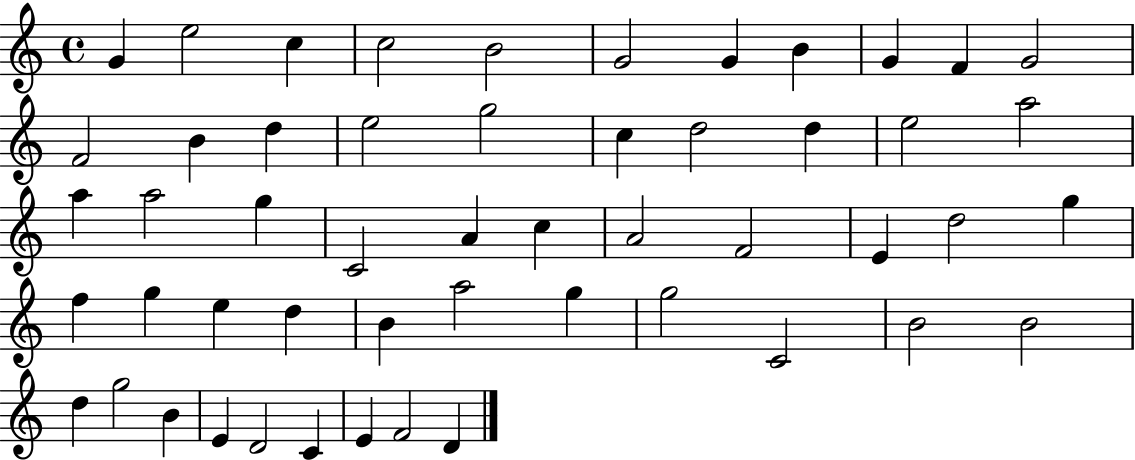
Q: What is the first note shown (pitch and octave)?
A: G4